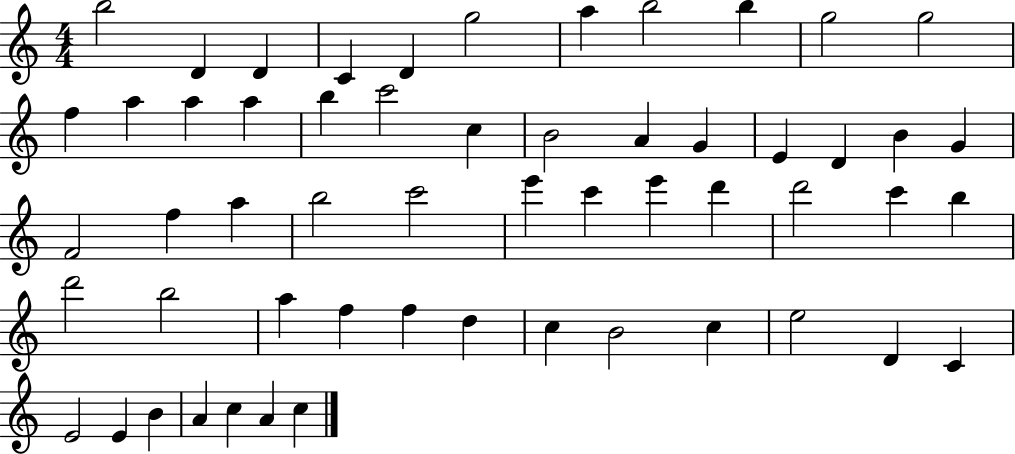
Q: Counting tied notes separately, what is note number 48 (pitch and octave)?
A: D4